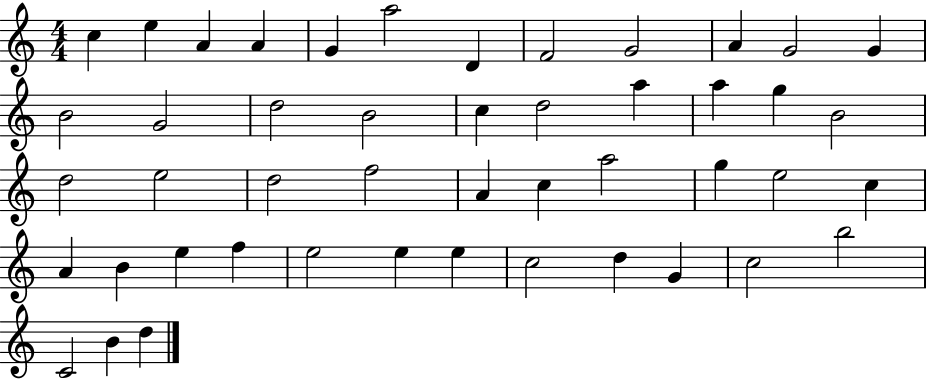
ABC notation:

X:1
T:
M:4/4
L:1/8
K:C
c2 e2 A2 A2 | G2 a4 D2 | F4 G4 | A2 G4 G2 |
B4 G4 | d4 B4 | c2 d4 a2 | a2 g2 B4 |
d4 e4 | d4 f4 | A2 c2 a4 | g2 e4 c2 |
A2 B2 e2 f2 | e4 e2 e2 | c4 d2 G2 | c4 b4 |
C4 B2 d2 |]